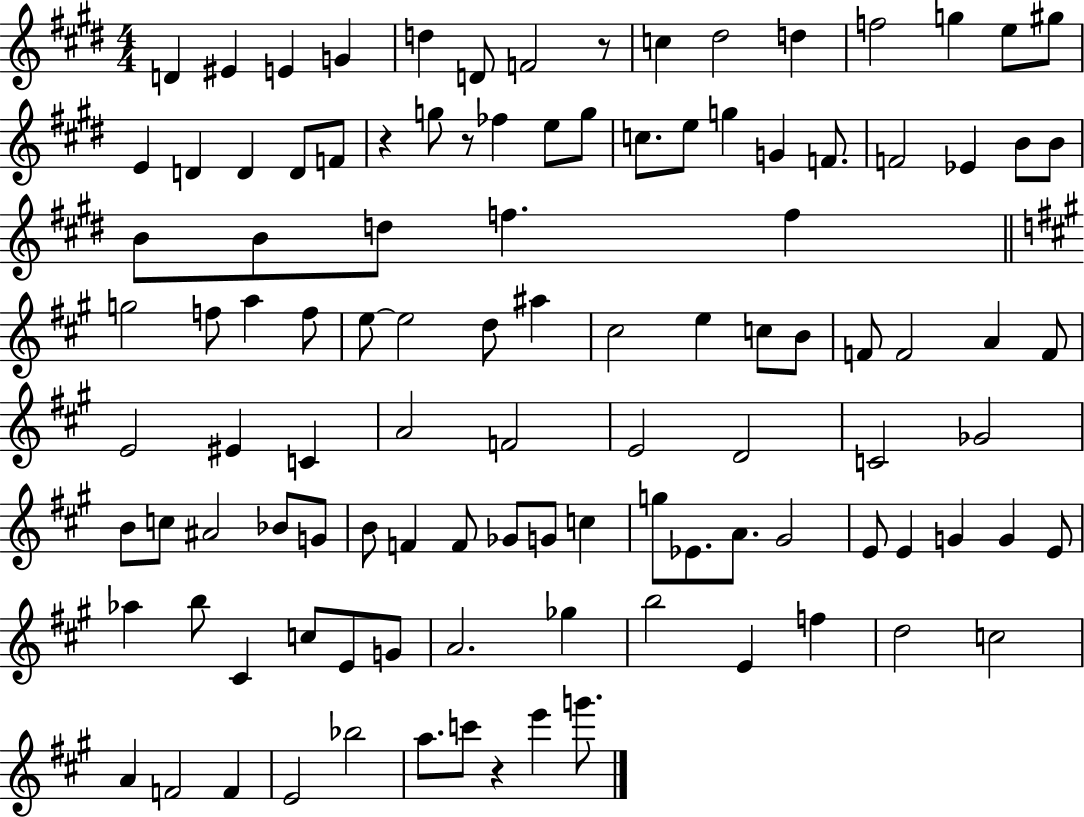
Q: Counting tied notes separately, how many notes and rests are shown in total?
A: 108